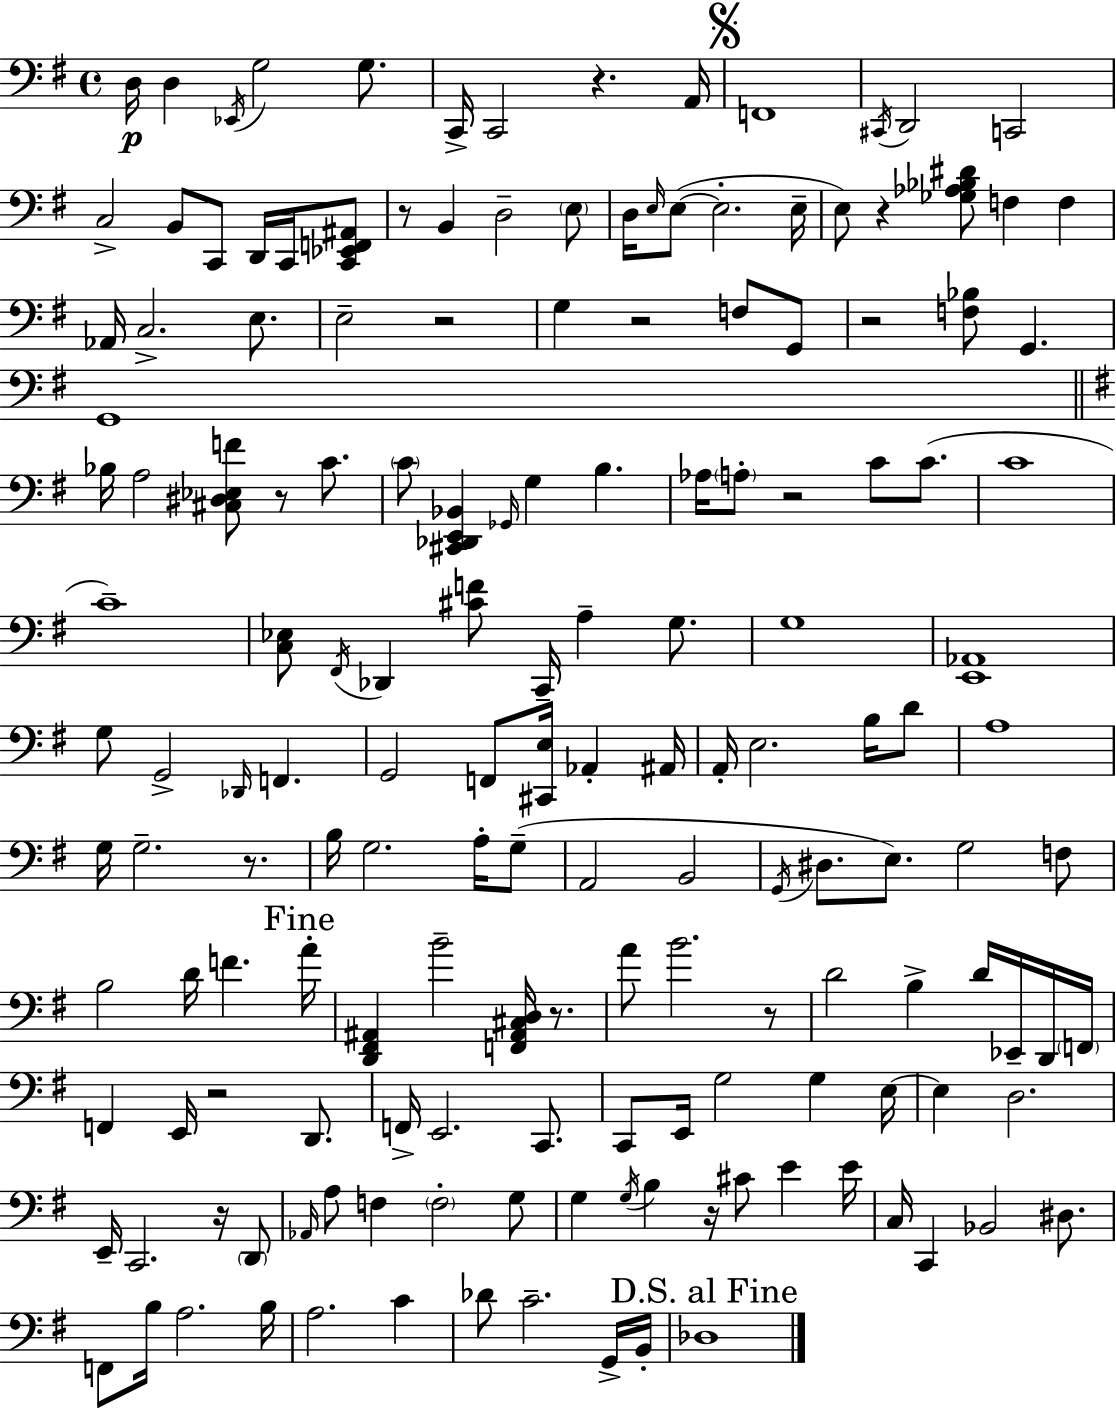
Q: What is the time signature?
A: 4/4